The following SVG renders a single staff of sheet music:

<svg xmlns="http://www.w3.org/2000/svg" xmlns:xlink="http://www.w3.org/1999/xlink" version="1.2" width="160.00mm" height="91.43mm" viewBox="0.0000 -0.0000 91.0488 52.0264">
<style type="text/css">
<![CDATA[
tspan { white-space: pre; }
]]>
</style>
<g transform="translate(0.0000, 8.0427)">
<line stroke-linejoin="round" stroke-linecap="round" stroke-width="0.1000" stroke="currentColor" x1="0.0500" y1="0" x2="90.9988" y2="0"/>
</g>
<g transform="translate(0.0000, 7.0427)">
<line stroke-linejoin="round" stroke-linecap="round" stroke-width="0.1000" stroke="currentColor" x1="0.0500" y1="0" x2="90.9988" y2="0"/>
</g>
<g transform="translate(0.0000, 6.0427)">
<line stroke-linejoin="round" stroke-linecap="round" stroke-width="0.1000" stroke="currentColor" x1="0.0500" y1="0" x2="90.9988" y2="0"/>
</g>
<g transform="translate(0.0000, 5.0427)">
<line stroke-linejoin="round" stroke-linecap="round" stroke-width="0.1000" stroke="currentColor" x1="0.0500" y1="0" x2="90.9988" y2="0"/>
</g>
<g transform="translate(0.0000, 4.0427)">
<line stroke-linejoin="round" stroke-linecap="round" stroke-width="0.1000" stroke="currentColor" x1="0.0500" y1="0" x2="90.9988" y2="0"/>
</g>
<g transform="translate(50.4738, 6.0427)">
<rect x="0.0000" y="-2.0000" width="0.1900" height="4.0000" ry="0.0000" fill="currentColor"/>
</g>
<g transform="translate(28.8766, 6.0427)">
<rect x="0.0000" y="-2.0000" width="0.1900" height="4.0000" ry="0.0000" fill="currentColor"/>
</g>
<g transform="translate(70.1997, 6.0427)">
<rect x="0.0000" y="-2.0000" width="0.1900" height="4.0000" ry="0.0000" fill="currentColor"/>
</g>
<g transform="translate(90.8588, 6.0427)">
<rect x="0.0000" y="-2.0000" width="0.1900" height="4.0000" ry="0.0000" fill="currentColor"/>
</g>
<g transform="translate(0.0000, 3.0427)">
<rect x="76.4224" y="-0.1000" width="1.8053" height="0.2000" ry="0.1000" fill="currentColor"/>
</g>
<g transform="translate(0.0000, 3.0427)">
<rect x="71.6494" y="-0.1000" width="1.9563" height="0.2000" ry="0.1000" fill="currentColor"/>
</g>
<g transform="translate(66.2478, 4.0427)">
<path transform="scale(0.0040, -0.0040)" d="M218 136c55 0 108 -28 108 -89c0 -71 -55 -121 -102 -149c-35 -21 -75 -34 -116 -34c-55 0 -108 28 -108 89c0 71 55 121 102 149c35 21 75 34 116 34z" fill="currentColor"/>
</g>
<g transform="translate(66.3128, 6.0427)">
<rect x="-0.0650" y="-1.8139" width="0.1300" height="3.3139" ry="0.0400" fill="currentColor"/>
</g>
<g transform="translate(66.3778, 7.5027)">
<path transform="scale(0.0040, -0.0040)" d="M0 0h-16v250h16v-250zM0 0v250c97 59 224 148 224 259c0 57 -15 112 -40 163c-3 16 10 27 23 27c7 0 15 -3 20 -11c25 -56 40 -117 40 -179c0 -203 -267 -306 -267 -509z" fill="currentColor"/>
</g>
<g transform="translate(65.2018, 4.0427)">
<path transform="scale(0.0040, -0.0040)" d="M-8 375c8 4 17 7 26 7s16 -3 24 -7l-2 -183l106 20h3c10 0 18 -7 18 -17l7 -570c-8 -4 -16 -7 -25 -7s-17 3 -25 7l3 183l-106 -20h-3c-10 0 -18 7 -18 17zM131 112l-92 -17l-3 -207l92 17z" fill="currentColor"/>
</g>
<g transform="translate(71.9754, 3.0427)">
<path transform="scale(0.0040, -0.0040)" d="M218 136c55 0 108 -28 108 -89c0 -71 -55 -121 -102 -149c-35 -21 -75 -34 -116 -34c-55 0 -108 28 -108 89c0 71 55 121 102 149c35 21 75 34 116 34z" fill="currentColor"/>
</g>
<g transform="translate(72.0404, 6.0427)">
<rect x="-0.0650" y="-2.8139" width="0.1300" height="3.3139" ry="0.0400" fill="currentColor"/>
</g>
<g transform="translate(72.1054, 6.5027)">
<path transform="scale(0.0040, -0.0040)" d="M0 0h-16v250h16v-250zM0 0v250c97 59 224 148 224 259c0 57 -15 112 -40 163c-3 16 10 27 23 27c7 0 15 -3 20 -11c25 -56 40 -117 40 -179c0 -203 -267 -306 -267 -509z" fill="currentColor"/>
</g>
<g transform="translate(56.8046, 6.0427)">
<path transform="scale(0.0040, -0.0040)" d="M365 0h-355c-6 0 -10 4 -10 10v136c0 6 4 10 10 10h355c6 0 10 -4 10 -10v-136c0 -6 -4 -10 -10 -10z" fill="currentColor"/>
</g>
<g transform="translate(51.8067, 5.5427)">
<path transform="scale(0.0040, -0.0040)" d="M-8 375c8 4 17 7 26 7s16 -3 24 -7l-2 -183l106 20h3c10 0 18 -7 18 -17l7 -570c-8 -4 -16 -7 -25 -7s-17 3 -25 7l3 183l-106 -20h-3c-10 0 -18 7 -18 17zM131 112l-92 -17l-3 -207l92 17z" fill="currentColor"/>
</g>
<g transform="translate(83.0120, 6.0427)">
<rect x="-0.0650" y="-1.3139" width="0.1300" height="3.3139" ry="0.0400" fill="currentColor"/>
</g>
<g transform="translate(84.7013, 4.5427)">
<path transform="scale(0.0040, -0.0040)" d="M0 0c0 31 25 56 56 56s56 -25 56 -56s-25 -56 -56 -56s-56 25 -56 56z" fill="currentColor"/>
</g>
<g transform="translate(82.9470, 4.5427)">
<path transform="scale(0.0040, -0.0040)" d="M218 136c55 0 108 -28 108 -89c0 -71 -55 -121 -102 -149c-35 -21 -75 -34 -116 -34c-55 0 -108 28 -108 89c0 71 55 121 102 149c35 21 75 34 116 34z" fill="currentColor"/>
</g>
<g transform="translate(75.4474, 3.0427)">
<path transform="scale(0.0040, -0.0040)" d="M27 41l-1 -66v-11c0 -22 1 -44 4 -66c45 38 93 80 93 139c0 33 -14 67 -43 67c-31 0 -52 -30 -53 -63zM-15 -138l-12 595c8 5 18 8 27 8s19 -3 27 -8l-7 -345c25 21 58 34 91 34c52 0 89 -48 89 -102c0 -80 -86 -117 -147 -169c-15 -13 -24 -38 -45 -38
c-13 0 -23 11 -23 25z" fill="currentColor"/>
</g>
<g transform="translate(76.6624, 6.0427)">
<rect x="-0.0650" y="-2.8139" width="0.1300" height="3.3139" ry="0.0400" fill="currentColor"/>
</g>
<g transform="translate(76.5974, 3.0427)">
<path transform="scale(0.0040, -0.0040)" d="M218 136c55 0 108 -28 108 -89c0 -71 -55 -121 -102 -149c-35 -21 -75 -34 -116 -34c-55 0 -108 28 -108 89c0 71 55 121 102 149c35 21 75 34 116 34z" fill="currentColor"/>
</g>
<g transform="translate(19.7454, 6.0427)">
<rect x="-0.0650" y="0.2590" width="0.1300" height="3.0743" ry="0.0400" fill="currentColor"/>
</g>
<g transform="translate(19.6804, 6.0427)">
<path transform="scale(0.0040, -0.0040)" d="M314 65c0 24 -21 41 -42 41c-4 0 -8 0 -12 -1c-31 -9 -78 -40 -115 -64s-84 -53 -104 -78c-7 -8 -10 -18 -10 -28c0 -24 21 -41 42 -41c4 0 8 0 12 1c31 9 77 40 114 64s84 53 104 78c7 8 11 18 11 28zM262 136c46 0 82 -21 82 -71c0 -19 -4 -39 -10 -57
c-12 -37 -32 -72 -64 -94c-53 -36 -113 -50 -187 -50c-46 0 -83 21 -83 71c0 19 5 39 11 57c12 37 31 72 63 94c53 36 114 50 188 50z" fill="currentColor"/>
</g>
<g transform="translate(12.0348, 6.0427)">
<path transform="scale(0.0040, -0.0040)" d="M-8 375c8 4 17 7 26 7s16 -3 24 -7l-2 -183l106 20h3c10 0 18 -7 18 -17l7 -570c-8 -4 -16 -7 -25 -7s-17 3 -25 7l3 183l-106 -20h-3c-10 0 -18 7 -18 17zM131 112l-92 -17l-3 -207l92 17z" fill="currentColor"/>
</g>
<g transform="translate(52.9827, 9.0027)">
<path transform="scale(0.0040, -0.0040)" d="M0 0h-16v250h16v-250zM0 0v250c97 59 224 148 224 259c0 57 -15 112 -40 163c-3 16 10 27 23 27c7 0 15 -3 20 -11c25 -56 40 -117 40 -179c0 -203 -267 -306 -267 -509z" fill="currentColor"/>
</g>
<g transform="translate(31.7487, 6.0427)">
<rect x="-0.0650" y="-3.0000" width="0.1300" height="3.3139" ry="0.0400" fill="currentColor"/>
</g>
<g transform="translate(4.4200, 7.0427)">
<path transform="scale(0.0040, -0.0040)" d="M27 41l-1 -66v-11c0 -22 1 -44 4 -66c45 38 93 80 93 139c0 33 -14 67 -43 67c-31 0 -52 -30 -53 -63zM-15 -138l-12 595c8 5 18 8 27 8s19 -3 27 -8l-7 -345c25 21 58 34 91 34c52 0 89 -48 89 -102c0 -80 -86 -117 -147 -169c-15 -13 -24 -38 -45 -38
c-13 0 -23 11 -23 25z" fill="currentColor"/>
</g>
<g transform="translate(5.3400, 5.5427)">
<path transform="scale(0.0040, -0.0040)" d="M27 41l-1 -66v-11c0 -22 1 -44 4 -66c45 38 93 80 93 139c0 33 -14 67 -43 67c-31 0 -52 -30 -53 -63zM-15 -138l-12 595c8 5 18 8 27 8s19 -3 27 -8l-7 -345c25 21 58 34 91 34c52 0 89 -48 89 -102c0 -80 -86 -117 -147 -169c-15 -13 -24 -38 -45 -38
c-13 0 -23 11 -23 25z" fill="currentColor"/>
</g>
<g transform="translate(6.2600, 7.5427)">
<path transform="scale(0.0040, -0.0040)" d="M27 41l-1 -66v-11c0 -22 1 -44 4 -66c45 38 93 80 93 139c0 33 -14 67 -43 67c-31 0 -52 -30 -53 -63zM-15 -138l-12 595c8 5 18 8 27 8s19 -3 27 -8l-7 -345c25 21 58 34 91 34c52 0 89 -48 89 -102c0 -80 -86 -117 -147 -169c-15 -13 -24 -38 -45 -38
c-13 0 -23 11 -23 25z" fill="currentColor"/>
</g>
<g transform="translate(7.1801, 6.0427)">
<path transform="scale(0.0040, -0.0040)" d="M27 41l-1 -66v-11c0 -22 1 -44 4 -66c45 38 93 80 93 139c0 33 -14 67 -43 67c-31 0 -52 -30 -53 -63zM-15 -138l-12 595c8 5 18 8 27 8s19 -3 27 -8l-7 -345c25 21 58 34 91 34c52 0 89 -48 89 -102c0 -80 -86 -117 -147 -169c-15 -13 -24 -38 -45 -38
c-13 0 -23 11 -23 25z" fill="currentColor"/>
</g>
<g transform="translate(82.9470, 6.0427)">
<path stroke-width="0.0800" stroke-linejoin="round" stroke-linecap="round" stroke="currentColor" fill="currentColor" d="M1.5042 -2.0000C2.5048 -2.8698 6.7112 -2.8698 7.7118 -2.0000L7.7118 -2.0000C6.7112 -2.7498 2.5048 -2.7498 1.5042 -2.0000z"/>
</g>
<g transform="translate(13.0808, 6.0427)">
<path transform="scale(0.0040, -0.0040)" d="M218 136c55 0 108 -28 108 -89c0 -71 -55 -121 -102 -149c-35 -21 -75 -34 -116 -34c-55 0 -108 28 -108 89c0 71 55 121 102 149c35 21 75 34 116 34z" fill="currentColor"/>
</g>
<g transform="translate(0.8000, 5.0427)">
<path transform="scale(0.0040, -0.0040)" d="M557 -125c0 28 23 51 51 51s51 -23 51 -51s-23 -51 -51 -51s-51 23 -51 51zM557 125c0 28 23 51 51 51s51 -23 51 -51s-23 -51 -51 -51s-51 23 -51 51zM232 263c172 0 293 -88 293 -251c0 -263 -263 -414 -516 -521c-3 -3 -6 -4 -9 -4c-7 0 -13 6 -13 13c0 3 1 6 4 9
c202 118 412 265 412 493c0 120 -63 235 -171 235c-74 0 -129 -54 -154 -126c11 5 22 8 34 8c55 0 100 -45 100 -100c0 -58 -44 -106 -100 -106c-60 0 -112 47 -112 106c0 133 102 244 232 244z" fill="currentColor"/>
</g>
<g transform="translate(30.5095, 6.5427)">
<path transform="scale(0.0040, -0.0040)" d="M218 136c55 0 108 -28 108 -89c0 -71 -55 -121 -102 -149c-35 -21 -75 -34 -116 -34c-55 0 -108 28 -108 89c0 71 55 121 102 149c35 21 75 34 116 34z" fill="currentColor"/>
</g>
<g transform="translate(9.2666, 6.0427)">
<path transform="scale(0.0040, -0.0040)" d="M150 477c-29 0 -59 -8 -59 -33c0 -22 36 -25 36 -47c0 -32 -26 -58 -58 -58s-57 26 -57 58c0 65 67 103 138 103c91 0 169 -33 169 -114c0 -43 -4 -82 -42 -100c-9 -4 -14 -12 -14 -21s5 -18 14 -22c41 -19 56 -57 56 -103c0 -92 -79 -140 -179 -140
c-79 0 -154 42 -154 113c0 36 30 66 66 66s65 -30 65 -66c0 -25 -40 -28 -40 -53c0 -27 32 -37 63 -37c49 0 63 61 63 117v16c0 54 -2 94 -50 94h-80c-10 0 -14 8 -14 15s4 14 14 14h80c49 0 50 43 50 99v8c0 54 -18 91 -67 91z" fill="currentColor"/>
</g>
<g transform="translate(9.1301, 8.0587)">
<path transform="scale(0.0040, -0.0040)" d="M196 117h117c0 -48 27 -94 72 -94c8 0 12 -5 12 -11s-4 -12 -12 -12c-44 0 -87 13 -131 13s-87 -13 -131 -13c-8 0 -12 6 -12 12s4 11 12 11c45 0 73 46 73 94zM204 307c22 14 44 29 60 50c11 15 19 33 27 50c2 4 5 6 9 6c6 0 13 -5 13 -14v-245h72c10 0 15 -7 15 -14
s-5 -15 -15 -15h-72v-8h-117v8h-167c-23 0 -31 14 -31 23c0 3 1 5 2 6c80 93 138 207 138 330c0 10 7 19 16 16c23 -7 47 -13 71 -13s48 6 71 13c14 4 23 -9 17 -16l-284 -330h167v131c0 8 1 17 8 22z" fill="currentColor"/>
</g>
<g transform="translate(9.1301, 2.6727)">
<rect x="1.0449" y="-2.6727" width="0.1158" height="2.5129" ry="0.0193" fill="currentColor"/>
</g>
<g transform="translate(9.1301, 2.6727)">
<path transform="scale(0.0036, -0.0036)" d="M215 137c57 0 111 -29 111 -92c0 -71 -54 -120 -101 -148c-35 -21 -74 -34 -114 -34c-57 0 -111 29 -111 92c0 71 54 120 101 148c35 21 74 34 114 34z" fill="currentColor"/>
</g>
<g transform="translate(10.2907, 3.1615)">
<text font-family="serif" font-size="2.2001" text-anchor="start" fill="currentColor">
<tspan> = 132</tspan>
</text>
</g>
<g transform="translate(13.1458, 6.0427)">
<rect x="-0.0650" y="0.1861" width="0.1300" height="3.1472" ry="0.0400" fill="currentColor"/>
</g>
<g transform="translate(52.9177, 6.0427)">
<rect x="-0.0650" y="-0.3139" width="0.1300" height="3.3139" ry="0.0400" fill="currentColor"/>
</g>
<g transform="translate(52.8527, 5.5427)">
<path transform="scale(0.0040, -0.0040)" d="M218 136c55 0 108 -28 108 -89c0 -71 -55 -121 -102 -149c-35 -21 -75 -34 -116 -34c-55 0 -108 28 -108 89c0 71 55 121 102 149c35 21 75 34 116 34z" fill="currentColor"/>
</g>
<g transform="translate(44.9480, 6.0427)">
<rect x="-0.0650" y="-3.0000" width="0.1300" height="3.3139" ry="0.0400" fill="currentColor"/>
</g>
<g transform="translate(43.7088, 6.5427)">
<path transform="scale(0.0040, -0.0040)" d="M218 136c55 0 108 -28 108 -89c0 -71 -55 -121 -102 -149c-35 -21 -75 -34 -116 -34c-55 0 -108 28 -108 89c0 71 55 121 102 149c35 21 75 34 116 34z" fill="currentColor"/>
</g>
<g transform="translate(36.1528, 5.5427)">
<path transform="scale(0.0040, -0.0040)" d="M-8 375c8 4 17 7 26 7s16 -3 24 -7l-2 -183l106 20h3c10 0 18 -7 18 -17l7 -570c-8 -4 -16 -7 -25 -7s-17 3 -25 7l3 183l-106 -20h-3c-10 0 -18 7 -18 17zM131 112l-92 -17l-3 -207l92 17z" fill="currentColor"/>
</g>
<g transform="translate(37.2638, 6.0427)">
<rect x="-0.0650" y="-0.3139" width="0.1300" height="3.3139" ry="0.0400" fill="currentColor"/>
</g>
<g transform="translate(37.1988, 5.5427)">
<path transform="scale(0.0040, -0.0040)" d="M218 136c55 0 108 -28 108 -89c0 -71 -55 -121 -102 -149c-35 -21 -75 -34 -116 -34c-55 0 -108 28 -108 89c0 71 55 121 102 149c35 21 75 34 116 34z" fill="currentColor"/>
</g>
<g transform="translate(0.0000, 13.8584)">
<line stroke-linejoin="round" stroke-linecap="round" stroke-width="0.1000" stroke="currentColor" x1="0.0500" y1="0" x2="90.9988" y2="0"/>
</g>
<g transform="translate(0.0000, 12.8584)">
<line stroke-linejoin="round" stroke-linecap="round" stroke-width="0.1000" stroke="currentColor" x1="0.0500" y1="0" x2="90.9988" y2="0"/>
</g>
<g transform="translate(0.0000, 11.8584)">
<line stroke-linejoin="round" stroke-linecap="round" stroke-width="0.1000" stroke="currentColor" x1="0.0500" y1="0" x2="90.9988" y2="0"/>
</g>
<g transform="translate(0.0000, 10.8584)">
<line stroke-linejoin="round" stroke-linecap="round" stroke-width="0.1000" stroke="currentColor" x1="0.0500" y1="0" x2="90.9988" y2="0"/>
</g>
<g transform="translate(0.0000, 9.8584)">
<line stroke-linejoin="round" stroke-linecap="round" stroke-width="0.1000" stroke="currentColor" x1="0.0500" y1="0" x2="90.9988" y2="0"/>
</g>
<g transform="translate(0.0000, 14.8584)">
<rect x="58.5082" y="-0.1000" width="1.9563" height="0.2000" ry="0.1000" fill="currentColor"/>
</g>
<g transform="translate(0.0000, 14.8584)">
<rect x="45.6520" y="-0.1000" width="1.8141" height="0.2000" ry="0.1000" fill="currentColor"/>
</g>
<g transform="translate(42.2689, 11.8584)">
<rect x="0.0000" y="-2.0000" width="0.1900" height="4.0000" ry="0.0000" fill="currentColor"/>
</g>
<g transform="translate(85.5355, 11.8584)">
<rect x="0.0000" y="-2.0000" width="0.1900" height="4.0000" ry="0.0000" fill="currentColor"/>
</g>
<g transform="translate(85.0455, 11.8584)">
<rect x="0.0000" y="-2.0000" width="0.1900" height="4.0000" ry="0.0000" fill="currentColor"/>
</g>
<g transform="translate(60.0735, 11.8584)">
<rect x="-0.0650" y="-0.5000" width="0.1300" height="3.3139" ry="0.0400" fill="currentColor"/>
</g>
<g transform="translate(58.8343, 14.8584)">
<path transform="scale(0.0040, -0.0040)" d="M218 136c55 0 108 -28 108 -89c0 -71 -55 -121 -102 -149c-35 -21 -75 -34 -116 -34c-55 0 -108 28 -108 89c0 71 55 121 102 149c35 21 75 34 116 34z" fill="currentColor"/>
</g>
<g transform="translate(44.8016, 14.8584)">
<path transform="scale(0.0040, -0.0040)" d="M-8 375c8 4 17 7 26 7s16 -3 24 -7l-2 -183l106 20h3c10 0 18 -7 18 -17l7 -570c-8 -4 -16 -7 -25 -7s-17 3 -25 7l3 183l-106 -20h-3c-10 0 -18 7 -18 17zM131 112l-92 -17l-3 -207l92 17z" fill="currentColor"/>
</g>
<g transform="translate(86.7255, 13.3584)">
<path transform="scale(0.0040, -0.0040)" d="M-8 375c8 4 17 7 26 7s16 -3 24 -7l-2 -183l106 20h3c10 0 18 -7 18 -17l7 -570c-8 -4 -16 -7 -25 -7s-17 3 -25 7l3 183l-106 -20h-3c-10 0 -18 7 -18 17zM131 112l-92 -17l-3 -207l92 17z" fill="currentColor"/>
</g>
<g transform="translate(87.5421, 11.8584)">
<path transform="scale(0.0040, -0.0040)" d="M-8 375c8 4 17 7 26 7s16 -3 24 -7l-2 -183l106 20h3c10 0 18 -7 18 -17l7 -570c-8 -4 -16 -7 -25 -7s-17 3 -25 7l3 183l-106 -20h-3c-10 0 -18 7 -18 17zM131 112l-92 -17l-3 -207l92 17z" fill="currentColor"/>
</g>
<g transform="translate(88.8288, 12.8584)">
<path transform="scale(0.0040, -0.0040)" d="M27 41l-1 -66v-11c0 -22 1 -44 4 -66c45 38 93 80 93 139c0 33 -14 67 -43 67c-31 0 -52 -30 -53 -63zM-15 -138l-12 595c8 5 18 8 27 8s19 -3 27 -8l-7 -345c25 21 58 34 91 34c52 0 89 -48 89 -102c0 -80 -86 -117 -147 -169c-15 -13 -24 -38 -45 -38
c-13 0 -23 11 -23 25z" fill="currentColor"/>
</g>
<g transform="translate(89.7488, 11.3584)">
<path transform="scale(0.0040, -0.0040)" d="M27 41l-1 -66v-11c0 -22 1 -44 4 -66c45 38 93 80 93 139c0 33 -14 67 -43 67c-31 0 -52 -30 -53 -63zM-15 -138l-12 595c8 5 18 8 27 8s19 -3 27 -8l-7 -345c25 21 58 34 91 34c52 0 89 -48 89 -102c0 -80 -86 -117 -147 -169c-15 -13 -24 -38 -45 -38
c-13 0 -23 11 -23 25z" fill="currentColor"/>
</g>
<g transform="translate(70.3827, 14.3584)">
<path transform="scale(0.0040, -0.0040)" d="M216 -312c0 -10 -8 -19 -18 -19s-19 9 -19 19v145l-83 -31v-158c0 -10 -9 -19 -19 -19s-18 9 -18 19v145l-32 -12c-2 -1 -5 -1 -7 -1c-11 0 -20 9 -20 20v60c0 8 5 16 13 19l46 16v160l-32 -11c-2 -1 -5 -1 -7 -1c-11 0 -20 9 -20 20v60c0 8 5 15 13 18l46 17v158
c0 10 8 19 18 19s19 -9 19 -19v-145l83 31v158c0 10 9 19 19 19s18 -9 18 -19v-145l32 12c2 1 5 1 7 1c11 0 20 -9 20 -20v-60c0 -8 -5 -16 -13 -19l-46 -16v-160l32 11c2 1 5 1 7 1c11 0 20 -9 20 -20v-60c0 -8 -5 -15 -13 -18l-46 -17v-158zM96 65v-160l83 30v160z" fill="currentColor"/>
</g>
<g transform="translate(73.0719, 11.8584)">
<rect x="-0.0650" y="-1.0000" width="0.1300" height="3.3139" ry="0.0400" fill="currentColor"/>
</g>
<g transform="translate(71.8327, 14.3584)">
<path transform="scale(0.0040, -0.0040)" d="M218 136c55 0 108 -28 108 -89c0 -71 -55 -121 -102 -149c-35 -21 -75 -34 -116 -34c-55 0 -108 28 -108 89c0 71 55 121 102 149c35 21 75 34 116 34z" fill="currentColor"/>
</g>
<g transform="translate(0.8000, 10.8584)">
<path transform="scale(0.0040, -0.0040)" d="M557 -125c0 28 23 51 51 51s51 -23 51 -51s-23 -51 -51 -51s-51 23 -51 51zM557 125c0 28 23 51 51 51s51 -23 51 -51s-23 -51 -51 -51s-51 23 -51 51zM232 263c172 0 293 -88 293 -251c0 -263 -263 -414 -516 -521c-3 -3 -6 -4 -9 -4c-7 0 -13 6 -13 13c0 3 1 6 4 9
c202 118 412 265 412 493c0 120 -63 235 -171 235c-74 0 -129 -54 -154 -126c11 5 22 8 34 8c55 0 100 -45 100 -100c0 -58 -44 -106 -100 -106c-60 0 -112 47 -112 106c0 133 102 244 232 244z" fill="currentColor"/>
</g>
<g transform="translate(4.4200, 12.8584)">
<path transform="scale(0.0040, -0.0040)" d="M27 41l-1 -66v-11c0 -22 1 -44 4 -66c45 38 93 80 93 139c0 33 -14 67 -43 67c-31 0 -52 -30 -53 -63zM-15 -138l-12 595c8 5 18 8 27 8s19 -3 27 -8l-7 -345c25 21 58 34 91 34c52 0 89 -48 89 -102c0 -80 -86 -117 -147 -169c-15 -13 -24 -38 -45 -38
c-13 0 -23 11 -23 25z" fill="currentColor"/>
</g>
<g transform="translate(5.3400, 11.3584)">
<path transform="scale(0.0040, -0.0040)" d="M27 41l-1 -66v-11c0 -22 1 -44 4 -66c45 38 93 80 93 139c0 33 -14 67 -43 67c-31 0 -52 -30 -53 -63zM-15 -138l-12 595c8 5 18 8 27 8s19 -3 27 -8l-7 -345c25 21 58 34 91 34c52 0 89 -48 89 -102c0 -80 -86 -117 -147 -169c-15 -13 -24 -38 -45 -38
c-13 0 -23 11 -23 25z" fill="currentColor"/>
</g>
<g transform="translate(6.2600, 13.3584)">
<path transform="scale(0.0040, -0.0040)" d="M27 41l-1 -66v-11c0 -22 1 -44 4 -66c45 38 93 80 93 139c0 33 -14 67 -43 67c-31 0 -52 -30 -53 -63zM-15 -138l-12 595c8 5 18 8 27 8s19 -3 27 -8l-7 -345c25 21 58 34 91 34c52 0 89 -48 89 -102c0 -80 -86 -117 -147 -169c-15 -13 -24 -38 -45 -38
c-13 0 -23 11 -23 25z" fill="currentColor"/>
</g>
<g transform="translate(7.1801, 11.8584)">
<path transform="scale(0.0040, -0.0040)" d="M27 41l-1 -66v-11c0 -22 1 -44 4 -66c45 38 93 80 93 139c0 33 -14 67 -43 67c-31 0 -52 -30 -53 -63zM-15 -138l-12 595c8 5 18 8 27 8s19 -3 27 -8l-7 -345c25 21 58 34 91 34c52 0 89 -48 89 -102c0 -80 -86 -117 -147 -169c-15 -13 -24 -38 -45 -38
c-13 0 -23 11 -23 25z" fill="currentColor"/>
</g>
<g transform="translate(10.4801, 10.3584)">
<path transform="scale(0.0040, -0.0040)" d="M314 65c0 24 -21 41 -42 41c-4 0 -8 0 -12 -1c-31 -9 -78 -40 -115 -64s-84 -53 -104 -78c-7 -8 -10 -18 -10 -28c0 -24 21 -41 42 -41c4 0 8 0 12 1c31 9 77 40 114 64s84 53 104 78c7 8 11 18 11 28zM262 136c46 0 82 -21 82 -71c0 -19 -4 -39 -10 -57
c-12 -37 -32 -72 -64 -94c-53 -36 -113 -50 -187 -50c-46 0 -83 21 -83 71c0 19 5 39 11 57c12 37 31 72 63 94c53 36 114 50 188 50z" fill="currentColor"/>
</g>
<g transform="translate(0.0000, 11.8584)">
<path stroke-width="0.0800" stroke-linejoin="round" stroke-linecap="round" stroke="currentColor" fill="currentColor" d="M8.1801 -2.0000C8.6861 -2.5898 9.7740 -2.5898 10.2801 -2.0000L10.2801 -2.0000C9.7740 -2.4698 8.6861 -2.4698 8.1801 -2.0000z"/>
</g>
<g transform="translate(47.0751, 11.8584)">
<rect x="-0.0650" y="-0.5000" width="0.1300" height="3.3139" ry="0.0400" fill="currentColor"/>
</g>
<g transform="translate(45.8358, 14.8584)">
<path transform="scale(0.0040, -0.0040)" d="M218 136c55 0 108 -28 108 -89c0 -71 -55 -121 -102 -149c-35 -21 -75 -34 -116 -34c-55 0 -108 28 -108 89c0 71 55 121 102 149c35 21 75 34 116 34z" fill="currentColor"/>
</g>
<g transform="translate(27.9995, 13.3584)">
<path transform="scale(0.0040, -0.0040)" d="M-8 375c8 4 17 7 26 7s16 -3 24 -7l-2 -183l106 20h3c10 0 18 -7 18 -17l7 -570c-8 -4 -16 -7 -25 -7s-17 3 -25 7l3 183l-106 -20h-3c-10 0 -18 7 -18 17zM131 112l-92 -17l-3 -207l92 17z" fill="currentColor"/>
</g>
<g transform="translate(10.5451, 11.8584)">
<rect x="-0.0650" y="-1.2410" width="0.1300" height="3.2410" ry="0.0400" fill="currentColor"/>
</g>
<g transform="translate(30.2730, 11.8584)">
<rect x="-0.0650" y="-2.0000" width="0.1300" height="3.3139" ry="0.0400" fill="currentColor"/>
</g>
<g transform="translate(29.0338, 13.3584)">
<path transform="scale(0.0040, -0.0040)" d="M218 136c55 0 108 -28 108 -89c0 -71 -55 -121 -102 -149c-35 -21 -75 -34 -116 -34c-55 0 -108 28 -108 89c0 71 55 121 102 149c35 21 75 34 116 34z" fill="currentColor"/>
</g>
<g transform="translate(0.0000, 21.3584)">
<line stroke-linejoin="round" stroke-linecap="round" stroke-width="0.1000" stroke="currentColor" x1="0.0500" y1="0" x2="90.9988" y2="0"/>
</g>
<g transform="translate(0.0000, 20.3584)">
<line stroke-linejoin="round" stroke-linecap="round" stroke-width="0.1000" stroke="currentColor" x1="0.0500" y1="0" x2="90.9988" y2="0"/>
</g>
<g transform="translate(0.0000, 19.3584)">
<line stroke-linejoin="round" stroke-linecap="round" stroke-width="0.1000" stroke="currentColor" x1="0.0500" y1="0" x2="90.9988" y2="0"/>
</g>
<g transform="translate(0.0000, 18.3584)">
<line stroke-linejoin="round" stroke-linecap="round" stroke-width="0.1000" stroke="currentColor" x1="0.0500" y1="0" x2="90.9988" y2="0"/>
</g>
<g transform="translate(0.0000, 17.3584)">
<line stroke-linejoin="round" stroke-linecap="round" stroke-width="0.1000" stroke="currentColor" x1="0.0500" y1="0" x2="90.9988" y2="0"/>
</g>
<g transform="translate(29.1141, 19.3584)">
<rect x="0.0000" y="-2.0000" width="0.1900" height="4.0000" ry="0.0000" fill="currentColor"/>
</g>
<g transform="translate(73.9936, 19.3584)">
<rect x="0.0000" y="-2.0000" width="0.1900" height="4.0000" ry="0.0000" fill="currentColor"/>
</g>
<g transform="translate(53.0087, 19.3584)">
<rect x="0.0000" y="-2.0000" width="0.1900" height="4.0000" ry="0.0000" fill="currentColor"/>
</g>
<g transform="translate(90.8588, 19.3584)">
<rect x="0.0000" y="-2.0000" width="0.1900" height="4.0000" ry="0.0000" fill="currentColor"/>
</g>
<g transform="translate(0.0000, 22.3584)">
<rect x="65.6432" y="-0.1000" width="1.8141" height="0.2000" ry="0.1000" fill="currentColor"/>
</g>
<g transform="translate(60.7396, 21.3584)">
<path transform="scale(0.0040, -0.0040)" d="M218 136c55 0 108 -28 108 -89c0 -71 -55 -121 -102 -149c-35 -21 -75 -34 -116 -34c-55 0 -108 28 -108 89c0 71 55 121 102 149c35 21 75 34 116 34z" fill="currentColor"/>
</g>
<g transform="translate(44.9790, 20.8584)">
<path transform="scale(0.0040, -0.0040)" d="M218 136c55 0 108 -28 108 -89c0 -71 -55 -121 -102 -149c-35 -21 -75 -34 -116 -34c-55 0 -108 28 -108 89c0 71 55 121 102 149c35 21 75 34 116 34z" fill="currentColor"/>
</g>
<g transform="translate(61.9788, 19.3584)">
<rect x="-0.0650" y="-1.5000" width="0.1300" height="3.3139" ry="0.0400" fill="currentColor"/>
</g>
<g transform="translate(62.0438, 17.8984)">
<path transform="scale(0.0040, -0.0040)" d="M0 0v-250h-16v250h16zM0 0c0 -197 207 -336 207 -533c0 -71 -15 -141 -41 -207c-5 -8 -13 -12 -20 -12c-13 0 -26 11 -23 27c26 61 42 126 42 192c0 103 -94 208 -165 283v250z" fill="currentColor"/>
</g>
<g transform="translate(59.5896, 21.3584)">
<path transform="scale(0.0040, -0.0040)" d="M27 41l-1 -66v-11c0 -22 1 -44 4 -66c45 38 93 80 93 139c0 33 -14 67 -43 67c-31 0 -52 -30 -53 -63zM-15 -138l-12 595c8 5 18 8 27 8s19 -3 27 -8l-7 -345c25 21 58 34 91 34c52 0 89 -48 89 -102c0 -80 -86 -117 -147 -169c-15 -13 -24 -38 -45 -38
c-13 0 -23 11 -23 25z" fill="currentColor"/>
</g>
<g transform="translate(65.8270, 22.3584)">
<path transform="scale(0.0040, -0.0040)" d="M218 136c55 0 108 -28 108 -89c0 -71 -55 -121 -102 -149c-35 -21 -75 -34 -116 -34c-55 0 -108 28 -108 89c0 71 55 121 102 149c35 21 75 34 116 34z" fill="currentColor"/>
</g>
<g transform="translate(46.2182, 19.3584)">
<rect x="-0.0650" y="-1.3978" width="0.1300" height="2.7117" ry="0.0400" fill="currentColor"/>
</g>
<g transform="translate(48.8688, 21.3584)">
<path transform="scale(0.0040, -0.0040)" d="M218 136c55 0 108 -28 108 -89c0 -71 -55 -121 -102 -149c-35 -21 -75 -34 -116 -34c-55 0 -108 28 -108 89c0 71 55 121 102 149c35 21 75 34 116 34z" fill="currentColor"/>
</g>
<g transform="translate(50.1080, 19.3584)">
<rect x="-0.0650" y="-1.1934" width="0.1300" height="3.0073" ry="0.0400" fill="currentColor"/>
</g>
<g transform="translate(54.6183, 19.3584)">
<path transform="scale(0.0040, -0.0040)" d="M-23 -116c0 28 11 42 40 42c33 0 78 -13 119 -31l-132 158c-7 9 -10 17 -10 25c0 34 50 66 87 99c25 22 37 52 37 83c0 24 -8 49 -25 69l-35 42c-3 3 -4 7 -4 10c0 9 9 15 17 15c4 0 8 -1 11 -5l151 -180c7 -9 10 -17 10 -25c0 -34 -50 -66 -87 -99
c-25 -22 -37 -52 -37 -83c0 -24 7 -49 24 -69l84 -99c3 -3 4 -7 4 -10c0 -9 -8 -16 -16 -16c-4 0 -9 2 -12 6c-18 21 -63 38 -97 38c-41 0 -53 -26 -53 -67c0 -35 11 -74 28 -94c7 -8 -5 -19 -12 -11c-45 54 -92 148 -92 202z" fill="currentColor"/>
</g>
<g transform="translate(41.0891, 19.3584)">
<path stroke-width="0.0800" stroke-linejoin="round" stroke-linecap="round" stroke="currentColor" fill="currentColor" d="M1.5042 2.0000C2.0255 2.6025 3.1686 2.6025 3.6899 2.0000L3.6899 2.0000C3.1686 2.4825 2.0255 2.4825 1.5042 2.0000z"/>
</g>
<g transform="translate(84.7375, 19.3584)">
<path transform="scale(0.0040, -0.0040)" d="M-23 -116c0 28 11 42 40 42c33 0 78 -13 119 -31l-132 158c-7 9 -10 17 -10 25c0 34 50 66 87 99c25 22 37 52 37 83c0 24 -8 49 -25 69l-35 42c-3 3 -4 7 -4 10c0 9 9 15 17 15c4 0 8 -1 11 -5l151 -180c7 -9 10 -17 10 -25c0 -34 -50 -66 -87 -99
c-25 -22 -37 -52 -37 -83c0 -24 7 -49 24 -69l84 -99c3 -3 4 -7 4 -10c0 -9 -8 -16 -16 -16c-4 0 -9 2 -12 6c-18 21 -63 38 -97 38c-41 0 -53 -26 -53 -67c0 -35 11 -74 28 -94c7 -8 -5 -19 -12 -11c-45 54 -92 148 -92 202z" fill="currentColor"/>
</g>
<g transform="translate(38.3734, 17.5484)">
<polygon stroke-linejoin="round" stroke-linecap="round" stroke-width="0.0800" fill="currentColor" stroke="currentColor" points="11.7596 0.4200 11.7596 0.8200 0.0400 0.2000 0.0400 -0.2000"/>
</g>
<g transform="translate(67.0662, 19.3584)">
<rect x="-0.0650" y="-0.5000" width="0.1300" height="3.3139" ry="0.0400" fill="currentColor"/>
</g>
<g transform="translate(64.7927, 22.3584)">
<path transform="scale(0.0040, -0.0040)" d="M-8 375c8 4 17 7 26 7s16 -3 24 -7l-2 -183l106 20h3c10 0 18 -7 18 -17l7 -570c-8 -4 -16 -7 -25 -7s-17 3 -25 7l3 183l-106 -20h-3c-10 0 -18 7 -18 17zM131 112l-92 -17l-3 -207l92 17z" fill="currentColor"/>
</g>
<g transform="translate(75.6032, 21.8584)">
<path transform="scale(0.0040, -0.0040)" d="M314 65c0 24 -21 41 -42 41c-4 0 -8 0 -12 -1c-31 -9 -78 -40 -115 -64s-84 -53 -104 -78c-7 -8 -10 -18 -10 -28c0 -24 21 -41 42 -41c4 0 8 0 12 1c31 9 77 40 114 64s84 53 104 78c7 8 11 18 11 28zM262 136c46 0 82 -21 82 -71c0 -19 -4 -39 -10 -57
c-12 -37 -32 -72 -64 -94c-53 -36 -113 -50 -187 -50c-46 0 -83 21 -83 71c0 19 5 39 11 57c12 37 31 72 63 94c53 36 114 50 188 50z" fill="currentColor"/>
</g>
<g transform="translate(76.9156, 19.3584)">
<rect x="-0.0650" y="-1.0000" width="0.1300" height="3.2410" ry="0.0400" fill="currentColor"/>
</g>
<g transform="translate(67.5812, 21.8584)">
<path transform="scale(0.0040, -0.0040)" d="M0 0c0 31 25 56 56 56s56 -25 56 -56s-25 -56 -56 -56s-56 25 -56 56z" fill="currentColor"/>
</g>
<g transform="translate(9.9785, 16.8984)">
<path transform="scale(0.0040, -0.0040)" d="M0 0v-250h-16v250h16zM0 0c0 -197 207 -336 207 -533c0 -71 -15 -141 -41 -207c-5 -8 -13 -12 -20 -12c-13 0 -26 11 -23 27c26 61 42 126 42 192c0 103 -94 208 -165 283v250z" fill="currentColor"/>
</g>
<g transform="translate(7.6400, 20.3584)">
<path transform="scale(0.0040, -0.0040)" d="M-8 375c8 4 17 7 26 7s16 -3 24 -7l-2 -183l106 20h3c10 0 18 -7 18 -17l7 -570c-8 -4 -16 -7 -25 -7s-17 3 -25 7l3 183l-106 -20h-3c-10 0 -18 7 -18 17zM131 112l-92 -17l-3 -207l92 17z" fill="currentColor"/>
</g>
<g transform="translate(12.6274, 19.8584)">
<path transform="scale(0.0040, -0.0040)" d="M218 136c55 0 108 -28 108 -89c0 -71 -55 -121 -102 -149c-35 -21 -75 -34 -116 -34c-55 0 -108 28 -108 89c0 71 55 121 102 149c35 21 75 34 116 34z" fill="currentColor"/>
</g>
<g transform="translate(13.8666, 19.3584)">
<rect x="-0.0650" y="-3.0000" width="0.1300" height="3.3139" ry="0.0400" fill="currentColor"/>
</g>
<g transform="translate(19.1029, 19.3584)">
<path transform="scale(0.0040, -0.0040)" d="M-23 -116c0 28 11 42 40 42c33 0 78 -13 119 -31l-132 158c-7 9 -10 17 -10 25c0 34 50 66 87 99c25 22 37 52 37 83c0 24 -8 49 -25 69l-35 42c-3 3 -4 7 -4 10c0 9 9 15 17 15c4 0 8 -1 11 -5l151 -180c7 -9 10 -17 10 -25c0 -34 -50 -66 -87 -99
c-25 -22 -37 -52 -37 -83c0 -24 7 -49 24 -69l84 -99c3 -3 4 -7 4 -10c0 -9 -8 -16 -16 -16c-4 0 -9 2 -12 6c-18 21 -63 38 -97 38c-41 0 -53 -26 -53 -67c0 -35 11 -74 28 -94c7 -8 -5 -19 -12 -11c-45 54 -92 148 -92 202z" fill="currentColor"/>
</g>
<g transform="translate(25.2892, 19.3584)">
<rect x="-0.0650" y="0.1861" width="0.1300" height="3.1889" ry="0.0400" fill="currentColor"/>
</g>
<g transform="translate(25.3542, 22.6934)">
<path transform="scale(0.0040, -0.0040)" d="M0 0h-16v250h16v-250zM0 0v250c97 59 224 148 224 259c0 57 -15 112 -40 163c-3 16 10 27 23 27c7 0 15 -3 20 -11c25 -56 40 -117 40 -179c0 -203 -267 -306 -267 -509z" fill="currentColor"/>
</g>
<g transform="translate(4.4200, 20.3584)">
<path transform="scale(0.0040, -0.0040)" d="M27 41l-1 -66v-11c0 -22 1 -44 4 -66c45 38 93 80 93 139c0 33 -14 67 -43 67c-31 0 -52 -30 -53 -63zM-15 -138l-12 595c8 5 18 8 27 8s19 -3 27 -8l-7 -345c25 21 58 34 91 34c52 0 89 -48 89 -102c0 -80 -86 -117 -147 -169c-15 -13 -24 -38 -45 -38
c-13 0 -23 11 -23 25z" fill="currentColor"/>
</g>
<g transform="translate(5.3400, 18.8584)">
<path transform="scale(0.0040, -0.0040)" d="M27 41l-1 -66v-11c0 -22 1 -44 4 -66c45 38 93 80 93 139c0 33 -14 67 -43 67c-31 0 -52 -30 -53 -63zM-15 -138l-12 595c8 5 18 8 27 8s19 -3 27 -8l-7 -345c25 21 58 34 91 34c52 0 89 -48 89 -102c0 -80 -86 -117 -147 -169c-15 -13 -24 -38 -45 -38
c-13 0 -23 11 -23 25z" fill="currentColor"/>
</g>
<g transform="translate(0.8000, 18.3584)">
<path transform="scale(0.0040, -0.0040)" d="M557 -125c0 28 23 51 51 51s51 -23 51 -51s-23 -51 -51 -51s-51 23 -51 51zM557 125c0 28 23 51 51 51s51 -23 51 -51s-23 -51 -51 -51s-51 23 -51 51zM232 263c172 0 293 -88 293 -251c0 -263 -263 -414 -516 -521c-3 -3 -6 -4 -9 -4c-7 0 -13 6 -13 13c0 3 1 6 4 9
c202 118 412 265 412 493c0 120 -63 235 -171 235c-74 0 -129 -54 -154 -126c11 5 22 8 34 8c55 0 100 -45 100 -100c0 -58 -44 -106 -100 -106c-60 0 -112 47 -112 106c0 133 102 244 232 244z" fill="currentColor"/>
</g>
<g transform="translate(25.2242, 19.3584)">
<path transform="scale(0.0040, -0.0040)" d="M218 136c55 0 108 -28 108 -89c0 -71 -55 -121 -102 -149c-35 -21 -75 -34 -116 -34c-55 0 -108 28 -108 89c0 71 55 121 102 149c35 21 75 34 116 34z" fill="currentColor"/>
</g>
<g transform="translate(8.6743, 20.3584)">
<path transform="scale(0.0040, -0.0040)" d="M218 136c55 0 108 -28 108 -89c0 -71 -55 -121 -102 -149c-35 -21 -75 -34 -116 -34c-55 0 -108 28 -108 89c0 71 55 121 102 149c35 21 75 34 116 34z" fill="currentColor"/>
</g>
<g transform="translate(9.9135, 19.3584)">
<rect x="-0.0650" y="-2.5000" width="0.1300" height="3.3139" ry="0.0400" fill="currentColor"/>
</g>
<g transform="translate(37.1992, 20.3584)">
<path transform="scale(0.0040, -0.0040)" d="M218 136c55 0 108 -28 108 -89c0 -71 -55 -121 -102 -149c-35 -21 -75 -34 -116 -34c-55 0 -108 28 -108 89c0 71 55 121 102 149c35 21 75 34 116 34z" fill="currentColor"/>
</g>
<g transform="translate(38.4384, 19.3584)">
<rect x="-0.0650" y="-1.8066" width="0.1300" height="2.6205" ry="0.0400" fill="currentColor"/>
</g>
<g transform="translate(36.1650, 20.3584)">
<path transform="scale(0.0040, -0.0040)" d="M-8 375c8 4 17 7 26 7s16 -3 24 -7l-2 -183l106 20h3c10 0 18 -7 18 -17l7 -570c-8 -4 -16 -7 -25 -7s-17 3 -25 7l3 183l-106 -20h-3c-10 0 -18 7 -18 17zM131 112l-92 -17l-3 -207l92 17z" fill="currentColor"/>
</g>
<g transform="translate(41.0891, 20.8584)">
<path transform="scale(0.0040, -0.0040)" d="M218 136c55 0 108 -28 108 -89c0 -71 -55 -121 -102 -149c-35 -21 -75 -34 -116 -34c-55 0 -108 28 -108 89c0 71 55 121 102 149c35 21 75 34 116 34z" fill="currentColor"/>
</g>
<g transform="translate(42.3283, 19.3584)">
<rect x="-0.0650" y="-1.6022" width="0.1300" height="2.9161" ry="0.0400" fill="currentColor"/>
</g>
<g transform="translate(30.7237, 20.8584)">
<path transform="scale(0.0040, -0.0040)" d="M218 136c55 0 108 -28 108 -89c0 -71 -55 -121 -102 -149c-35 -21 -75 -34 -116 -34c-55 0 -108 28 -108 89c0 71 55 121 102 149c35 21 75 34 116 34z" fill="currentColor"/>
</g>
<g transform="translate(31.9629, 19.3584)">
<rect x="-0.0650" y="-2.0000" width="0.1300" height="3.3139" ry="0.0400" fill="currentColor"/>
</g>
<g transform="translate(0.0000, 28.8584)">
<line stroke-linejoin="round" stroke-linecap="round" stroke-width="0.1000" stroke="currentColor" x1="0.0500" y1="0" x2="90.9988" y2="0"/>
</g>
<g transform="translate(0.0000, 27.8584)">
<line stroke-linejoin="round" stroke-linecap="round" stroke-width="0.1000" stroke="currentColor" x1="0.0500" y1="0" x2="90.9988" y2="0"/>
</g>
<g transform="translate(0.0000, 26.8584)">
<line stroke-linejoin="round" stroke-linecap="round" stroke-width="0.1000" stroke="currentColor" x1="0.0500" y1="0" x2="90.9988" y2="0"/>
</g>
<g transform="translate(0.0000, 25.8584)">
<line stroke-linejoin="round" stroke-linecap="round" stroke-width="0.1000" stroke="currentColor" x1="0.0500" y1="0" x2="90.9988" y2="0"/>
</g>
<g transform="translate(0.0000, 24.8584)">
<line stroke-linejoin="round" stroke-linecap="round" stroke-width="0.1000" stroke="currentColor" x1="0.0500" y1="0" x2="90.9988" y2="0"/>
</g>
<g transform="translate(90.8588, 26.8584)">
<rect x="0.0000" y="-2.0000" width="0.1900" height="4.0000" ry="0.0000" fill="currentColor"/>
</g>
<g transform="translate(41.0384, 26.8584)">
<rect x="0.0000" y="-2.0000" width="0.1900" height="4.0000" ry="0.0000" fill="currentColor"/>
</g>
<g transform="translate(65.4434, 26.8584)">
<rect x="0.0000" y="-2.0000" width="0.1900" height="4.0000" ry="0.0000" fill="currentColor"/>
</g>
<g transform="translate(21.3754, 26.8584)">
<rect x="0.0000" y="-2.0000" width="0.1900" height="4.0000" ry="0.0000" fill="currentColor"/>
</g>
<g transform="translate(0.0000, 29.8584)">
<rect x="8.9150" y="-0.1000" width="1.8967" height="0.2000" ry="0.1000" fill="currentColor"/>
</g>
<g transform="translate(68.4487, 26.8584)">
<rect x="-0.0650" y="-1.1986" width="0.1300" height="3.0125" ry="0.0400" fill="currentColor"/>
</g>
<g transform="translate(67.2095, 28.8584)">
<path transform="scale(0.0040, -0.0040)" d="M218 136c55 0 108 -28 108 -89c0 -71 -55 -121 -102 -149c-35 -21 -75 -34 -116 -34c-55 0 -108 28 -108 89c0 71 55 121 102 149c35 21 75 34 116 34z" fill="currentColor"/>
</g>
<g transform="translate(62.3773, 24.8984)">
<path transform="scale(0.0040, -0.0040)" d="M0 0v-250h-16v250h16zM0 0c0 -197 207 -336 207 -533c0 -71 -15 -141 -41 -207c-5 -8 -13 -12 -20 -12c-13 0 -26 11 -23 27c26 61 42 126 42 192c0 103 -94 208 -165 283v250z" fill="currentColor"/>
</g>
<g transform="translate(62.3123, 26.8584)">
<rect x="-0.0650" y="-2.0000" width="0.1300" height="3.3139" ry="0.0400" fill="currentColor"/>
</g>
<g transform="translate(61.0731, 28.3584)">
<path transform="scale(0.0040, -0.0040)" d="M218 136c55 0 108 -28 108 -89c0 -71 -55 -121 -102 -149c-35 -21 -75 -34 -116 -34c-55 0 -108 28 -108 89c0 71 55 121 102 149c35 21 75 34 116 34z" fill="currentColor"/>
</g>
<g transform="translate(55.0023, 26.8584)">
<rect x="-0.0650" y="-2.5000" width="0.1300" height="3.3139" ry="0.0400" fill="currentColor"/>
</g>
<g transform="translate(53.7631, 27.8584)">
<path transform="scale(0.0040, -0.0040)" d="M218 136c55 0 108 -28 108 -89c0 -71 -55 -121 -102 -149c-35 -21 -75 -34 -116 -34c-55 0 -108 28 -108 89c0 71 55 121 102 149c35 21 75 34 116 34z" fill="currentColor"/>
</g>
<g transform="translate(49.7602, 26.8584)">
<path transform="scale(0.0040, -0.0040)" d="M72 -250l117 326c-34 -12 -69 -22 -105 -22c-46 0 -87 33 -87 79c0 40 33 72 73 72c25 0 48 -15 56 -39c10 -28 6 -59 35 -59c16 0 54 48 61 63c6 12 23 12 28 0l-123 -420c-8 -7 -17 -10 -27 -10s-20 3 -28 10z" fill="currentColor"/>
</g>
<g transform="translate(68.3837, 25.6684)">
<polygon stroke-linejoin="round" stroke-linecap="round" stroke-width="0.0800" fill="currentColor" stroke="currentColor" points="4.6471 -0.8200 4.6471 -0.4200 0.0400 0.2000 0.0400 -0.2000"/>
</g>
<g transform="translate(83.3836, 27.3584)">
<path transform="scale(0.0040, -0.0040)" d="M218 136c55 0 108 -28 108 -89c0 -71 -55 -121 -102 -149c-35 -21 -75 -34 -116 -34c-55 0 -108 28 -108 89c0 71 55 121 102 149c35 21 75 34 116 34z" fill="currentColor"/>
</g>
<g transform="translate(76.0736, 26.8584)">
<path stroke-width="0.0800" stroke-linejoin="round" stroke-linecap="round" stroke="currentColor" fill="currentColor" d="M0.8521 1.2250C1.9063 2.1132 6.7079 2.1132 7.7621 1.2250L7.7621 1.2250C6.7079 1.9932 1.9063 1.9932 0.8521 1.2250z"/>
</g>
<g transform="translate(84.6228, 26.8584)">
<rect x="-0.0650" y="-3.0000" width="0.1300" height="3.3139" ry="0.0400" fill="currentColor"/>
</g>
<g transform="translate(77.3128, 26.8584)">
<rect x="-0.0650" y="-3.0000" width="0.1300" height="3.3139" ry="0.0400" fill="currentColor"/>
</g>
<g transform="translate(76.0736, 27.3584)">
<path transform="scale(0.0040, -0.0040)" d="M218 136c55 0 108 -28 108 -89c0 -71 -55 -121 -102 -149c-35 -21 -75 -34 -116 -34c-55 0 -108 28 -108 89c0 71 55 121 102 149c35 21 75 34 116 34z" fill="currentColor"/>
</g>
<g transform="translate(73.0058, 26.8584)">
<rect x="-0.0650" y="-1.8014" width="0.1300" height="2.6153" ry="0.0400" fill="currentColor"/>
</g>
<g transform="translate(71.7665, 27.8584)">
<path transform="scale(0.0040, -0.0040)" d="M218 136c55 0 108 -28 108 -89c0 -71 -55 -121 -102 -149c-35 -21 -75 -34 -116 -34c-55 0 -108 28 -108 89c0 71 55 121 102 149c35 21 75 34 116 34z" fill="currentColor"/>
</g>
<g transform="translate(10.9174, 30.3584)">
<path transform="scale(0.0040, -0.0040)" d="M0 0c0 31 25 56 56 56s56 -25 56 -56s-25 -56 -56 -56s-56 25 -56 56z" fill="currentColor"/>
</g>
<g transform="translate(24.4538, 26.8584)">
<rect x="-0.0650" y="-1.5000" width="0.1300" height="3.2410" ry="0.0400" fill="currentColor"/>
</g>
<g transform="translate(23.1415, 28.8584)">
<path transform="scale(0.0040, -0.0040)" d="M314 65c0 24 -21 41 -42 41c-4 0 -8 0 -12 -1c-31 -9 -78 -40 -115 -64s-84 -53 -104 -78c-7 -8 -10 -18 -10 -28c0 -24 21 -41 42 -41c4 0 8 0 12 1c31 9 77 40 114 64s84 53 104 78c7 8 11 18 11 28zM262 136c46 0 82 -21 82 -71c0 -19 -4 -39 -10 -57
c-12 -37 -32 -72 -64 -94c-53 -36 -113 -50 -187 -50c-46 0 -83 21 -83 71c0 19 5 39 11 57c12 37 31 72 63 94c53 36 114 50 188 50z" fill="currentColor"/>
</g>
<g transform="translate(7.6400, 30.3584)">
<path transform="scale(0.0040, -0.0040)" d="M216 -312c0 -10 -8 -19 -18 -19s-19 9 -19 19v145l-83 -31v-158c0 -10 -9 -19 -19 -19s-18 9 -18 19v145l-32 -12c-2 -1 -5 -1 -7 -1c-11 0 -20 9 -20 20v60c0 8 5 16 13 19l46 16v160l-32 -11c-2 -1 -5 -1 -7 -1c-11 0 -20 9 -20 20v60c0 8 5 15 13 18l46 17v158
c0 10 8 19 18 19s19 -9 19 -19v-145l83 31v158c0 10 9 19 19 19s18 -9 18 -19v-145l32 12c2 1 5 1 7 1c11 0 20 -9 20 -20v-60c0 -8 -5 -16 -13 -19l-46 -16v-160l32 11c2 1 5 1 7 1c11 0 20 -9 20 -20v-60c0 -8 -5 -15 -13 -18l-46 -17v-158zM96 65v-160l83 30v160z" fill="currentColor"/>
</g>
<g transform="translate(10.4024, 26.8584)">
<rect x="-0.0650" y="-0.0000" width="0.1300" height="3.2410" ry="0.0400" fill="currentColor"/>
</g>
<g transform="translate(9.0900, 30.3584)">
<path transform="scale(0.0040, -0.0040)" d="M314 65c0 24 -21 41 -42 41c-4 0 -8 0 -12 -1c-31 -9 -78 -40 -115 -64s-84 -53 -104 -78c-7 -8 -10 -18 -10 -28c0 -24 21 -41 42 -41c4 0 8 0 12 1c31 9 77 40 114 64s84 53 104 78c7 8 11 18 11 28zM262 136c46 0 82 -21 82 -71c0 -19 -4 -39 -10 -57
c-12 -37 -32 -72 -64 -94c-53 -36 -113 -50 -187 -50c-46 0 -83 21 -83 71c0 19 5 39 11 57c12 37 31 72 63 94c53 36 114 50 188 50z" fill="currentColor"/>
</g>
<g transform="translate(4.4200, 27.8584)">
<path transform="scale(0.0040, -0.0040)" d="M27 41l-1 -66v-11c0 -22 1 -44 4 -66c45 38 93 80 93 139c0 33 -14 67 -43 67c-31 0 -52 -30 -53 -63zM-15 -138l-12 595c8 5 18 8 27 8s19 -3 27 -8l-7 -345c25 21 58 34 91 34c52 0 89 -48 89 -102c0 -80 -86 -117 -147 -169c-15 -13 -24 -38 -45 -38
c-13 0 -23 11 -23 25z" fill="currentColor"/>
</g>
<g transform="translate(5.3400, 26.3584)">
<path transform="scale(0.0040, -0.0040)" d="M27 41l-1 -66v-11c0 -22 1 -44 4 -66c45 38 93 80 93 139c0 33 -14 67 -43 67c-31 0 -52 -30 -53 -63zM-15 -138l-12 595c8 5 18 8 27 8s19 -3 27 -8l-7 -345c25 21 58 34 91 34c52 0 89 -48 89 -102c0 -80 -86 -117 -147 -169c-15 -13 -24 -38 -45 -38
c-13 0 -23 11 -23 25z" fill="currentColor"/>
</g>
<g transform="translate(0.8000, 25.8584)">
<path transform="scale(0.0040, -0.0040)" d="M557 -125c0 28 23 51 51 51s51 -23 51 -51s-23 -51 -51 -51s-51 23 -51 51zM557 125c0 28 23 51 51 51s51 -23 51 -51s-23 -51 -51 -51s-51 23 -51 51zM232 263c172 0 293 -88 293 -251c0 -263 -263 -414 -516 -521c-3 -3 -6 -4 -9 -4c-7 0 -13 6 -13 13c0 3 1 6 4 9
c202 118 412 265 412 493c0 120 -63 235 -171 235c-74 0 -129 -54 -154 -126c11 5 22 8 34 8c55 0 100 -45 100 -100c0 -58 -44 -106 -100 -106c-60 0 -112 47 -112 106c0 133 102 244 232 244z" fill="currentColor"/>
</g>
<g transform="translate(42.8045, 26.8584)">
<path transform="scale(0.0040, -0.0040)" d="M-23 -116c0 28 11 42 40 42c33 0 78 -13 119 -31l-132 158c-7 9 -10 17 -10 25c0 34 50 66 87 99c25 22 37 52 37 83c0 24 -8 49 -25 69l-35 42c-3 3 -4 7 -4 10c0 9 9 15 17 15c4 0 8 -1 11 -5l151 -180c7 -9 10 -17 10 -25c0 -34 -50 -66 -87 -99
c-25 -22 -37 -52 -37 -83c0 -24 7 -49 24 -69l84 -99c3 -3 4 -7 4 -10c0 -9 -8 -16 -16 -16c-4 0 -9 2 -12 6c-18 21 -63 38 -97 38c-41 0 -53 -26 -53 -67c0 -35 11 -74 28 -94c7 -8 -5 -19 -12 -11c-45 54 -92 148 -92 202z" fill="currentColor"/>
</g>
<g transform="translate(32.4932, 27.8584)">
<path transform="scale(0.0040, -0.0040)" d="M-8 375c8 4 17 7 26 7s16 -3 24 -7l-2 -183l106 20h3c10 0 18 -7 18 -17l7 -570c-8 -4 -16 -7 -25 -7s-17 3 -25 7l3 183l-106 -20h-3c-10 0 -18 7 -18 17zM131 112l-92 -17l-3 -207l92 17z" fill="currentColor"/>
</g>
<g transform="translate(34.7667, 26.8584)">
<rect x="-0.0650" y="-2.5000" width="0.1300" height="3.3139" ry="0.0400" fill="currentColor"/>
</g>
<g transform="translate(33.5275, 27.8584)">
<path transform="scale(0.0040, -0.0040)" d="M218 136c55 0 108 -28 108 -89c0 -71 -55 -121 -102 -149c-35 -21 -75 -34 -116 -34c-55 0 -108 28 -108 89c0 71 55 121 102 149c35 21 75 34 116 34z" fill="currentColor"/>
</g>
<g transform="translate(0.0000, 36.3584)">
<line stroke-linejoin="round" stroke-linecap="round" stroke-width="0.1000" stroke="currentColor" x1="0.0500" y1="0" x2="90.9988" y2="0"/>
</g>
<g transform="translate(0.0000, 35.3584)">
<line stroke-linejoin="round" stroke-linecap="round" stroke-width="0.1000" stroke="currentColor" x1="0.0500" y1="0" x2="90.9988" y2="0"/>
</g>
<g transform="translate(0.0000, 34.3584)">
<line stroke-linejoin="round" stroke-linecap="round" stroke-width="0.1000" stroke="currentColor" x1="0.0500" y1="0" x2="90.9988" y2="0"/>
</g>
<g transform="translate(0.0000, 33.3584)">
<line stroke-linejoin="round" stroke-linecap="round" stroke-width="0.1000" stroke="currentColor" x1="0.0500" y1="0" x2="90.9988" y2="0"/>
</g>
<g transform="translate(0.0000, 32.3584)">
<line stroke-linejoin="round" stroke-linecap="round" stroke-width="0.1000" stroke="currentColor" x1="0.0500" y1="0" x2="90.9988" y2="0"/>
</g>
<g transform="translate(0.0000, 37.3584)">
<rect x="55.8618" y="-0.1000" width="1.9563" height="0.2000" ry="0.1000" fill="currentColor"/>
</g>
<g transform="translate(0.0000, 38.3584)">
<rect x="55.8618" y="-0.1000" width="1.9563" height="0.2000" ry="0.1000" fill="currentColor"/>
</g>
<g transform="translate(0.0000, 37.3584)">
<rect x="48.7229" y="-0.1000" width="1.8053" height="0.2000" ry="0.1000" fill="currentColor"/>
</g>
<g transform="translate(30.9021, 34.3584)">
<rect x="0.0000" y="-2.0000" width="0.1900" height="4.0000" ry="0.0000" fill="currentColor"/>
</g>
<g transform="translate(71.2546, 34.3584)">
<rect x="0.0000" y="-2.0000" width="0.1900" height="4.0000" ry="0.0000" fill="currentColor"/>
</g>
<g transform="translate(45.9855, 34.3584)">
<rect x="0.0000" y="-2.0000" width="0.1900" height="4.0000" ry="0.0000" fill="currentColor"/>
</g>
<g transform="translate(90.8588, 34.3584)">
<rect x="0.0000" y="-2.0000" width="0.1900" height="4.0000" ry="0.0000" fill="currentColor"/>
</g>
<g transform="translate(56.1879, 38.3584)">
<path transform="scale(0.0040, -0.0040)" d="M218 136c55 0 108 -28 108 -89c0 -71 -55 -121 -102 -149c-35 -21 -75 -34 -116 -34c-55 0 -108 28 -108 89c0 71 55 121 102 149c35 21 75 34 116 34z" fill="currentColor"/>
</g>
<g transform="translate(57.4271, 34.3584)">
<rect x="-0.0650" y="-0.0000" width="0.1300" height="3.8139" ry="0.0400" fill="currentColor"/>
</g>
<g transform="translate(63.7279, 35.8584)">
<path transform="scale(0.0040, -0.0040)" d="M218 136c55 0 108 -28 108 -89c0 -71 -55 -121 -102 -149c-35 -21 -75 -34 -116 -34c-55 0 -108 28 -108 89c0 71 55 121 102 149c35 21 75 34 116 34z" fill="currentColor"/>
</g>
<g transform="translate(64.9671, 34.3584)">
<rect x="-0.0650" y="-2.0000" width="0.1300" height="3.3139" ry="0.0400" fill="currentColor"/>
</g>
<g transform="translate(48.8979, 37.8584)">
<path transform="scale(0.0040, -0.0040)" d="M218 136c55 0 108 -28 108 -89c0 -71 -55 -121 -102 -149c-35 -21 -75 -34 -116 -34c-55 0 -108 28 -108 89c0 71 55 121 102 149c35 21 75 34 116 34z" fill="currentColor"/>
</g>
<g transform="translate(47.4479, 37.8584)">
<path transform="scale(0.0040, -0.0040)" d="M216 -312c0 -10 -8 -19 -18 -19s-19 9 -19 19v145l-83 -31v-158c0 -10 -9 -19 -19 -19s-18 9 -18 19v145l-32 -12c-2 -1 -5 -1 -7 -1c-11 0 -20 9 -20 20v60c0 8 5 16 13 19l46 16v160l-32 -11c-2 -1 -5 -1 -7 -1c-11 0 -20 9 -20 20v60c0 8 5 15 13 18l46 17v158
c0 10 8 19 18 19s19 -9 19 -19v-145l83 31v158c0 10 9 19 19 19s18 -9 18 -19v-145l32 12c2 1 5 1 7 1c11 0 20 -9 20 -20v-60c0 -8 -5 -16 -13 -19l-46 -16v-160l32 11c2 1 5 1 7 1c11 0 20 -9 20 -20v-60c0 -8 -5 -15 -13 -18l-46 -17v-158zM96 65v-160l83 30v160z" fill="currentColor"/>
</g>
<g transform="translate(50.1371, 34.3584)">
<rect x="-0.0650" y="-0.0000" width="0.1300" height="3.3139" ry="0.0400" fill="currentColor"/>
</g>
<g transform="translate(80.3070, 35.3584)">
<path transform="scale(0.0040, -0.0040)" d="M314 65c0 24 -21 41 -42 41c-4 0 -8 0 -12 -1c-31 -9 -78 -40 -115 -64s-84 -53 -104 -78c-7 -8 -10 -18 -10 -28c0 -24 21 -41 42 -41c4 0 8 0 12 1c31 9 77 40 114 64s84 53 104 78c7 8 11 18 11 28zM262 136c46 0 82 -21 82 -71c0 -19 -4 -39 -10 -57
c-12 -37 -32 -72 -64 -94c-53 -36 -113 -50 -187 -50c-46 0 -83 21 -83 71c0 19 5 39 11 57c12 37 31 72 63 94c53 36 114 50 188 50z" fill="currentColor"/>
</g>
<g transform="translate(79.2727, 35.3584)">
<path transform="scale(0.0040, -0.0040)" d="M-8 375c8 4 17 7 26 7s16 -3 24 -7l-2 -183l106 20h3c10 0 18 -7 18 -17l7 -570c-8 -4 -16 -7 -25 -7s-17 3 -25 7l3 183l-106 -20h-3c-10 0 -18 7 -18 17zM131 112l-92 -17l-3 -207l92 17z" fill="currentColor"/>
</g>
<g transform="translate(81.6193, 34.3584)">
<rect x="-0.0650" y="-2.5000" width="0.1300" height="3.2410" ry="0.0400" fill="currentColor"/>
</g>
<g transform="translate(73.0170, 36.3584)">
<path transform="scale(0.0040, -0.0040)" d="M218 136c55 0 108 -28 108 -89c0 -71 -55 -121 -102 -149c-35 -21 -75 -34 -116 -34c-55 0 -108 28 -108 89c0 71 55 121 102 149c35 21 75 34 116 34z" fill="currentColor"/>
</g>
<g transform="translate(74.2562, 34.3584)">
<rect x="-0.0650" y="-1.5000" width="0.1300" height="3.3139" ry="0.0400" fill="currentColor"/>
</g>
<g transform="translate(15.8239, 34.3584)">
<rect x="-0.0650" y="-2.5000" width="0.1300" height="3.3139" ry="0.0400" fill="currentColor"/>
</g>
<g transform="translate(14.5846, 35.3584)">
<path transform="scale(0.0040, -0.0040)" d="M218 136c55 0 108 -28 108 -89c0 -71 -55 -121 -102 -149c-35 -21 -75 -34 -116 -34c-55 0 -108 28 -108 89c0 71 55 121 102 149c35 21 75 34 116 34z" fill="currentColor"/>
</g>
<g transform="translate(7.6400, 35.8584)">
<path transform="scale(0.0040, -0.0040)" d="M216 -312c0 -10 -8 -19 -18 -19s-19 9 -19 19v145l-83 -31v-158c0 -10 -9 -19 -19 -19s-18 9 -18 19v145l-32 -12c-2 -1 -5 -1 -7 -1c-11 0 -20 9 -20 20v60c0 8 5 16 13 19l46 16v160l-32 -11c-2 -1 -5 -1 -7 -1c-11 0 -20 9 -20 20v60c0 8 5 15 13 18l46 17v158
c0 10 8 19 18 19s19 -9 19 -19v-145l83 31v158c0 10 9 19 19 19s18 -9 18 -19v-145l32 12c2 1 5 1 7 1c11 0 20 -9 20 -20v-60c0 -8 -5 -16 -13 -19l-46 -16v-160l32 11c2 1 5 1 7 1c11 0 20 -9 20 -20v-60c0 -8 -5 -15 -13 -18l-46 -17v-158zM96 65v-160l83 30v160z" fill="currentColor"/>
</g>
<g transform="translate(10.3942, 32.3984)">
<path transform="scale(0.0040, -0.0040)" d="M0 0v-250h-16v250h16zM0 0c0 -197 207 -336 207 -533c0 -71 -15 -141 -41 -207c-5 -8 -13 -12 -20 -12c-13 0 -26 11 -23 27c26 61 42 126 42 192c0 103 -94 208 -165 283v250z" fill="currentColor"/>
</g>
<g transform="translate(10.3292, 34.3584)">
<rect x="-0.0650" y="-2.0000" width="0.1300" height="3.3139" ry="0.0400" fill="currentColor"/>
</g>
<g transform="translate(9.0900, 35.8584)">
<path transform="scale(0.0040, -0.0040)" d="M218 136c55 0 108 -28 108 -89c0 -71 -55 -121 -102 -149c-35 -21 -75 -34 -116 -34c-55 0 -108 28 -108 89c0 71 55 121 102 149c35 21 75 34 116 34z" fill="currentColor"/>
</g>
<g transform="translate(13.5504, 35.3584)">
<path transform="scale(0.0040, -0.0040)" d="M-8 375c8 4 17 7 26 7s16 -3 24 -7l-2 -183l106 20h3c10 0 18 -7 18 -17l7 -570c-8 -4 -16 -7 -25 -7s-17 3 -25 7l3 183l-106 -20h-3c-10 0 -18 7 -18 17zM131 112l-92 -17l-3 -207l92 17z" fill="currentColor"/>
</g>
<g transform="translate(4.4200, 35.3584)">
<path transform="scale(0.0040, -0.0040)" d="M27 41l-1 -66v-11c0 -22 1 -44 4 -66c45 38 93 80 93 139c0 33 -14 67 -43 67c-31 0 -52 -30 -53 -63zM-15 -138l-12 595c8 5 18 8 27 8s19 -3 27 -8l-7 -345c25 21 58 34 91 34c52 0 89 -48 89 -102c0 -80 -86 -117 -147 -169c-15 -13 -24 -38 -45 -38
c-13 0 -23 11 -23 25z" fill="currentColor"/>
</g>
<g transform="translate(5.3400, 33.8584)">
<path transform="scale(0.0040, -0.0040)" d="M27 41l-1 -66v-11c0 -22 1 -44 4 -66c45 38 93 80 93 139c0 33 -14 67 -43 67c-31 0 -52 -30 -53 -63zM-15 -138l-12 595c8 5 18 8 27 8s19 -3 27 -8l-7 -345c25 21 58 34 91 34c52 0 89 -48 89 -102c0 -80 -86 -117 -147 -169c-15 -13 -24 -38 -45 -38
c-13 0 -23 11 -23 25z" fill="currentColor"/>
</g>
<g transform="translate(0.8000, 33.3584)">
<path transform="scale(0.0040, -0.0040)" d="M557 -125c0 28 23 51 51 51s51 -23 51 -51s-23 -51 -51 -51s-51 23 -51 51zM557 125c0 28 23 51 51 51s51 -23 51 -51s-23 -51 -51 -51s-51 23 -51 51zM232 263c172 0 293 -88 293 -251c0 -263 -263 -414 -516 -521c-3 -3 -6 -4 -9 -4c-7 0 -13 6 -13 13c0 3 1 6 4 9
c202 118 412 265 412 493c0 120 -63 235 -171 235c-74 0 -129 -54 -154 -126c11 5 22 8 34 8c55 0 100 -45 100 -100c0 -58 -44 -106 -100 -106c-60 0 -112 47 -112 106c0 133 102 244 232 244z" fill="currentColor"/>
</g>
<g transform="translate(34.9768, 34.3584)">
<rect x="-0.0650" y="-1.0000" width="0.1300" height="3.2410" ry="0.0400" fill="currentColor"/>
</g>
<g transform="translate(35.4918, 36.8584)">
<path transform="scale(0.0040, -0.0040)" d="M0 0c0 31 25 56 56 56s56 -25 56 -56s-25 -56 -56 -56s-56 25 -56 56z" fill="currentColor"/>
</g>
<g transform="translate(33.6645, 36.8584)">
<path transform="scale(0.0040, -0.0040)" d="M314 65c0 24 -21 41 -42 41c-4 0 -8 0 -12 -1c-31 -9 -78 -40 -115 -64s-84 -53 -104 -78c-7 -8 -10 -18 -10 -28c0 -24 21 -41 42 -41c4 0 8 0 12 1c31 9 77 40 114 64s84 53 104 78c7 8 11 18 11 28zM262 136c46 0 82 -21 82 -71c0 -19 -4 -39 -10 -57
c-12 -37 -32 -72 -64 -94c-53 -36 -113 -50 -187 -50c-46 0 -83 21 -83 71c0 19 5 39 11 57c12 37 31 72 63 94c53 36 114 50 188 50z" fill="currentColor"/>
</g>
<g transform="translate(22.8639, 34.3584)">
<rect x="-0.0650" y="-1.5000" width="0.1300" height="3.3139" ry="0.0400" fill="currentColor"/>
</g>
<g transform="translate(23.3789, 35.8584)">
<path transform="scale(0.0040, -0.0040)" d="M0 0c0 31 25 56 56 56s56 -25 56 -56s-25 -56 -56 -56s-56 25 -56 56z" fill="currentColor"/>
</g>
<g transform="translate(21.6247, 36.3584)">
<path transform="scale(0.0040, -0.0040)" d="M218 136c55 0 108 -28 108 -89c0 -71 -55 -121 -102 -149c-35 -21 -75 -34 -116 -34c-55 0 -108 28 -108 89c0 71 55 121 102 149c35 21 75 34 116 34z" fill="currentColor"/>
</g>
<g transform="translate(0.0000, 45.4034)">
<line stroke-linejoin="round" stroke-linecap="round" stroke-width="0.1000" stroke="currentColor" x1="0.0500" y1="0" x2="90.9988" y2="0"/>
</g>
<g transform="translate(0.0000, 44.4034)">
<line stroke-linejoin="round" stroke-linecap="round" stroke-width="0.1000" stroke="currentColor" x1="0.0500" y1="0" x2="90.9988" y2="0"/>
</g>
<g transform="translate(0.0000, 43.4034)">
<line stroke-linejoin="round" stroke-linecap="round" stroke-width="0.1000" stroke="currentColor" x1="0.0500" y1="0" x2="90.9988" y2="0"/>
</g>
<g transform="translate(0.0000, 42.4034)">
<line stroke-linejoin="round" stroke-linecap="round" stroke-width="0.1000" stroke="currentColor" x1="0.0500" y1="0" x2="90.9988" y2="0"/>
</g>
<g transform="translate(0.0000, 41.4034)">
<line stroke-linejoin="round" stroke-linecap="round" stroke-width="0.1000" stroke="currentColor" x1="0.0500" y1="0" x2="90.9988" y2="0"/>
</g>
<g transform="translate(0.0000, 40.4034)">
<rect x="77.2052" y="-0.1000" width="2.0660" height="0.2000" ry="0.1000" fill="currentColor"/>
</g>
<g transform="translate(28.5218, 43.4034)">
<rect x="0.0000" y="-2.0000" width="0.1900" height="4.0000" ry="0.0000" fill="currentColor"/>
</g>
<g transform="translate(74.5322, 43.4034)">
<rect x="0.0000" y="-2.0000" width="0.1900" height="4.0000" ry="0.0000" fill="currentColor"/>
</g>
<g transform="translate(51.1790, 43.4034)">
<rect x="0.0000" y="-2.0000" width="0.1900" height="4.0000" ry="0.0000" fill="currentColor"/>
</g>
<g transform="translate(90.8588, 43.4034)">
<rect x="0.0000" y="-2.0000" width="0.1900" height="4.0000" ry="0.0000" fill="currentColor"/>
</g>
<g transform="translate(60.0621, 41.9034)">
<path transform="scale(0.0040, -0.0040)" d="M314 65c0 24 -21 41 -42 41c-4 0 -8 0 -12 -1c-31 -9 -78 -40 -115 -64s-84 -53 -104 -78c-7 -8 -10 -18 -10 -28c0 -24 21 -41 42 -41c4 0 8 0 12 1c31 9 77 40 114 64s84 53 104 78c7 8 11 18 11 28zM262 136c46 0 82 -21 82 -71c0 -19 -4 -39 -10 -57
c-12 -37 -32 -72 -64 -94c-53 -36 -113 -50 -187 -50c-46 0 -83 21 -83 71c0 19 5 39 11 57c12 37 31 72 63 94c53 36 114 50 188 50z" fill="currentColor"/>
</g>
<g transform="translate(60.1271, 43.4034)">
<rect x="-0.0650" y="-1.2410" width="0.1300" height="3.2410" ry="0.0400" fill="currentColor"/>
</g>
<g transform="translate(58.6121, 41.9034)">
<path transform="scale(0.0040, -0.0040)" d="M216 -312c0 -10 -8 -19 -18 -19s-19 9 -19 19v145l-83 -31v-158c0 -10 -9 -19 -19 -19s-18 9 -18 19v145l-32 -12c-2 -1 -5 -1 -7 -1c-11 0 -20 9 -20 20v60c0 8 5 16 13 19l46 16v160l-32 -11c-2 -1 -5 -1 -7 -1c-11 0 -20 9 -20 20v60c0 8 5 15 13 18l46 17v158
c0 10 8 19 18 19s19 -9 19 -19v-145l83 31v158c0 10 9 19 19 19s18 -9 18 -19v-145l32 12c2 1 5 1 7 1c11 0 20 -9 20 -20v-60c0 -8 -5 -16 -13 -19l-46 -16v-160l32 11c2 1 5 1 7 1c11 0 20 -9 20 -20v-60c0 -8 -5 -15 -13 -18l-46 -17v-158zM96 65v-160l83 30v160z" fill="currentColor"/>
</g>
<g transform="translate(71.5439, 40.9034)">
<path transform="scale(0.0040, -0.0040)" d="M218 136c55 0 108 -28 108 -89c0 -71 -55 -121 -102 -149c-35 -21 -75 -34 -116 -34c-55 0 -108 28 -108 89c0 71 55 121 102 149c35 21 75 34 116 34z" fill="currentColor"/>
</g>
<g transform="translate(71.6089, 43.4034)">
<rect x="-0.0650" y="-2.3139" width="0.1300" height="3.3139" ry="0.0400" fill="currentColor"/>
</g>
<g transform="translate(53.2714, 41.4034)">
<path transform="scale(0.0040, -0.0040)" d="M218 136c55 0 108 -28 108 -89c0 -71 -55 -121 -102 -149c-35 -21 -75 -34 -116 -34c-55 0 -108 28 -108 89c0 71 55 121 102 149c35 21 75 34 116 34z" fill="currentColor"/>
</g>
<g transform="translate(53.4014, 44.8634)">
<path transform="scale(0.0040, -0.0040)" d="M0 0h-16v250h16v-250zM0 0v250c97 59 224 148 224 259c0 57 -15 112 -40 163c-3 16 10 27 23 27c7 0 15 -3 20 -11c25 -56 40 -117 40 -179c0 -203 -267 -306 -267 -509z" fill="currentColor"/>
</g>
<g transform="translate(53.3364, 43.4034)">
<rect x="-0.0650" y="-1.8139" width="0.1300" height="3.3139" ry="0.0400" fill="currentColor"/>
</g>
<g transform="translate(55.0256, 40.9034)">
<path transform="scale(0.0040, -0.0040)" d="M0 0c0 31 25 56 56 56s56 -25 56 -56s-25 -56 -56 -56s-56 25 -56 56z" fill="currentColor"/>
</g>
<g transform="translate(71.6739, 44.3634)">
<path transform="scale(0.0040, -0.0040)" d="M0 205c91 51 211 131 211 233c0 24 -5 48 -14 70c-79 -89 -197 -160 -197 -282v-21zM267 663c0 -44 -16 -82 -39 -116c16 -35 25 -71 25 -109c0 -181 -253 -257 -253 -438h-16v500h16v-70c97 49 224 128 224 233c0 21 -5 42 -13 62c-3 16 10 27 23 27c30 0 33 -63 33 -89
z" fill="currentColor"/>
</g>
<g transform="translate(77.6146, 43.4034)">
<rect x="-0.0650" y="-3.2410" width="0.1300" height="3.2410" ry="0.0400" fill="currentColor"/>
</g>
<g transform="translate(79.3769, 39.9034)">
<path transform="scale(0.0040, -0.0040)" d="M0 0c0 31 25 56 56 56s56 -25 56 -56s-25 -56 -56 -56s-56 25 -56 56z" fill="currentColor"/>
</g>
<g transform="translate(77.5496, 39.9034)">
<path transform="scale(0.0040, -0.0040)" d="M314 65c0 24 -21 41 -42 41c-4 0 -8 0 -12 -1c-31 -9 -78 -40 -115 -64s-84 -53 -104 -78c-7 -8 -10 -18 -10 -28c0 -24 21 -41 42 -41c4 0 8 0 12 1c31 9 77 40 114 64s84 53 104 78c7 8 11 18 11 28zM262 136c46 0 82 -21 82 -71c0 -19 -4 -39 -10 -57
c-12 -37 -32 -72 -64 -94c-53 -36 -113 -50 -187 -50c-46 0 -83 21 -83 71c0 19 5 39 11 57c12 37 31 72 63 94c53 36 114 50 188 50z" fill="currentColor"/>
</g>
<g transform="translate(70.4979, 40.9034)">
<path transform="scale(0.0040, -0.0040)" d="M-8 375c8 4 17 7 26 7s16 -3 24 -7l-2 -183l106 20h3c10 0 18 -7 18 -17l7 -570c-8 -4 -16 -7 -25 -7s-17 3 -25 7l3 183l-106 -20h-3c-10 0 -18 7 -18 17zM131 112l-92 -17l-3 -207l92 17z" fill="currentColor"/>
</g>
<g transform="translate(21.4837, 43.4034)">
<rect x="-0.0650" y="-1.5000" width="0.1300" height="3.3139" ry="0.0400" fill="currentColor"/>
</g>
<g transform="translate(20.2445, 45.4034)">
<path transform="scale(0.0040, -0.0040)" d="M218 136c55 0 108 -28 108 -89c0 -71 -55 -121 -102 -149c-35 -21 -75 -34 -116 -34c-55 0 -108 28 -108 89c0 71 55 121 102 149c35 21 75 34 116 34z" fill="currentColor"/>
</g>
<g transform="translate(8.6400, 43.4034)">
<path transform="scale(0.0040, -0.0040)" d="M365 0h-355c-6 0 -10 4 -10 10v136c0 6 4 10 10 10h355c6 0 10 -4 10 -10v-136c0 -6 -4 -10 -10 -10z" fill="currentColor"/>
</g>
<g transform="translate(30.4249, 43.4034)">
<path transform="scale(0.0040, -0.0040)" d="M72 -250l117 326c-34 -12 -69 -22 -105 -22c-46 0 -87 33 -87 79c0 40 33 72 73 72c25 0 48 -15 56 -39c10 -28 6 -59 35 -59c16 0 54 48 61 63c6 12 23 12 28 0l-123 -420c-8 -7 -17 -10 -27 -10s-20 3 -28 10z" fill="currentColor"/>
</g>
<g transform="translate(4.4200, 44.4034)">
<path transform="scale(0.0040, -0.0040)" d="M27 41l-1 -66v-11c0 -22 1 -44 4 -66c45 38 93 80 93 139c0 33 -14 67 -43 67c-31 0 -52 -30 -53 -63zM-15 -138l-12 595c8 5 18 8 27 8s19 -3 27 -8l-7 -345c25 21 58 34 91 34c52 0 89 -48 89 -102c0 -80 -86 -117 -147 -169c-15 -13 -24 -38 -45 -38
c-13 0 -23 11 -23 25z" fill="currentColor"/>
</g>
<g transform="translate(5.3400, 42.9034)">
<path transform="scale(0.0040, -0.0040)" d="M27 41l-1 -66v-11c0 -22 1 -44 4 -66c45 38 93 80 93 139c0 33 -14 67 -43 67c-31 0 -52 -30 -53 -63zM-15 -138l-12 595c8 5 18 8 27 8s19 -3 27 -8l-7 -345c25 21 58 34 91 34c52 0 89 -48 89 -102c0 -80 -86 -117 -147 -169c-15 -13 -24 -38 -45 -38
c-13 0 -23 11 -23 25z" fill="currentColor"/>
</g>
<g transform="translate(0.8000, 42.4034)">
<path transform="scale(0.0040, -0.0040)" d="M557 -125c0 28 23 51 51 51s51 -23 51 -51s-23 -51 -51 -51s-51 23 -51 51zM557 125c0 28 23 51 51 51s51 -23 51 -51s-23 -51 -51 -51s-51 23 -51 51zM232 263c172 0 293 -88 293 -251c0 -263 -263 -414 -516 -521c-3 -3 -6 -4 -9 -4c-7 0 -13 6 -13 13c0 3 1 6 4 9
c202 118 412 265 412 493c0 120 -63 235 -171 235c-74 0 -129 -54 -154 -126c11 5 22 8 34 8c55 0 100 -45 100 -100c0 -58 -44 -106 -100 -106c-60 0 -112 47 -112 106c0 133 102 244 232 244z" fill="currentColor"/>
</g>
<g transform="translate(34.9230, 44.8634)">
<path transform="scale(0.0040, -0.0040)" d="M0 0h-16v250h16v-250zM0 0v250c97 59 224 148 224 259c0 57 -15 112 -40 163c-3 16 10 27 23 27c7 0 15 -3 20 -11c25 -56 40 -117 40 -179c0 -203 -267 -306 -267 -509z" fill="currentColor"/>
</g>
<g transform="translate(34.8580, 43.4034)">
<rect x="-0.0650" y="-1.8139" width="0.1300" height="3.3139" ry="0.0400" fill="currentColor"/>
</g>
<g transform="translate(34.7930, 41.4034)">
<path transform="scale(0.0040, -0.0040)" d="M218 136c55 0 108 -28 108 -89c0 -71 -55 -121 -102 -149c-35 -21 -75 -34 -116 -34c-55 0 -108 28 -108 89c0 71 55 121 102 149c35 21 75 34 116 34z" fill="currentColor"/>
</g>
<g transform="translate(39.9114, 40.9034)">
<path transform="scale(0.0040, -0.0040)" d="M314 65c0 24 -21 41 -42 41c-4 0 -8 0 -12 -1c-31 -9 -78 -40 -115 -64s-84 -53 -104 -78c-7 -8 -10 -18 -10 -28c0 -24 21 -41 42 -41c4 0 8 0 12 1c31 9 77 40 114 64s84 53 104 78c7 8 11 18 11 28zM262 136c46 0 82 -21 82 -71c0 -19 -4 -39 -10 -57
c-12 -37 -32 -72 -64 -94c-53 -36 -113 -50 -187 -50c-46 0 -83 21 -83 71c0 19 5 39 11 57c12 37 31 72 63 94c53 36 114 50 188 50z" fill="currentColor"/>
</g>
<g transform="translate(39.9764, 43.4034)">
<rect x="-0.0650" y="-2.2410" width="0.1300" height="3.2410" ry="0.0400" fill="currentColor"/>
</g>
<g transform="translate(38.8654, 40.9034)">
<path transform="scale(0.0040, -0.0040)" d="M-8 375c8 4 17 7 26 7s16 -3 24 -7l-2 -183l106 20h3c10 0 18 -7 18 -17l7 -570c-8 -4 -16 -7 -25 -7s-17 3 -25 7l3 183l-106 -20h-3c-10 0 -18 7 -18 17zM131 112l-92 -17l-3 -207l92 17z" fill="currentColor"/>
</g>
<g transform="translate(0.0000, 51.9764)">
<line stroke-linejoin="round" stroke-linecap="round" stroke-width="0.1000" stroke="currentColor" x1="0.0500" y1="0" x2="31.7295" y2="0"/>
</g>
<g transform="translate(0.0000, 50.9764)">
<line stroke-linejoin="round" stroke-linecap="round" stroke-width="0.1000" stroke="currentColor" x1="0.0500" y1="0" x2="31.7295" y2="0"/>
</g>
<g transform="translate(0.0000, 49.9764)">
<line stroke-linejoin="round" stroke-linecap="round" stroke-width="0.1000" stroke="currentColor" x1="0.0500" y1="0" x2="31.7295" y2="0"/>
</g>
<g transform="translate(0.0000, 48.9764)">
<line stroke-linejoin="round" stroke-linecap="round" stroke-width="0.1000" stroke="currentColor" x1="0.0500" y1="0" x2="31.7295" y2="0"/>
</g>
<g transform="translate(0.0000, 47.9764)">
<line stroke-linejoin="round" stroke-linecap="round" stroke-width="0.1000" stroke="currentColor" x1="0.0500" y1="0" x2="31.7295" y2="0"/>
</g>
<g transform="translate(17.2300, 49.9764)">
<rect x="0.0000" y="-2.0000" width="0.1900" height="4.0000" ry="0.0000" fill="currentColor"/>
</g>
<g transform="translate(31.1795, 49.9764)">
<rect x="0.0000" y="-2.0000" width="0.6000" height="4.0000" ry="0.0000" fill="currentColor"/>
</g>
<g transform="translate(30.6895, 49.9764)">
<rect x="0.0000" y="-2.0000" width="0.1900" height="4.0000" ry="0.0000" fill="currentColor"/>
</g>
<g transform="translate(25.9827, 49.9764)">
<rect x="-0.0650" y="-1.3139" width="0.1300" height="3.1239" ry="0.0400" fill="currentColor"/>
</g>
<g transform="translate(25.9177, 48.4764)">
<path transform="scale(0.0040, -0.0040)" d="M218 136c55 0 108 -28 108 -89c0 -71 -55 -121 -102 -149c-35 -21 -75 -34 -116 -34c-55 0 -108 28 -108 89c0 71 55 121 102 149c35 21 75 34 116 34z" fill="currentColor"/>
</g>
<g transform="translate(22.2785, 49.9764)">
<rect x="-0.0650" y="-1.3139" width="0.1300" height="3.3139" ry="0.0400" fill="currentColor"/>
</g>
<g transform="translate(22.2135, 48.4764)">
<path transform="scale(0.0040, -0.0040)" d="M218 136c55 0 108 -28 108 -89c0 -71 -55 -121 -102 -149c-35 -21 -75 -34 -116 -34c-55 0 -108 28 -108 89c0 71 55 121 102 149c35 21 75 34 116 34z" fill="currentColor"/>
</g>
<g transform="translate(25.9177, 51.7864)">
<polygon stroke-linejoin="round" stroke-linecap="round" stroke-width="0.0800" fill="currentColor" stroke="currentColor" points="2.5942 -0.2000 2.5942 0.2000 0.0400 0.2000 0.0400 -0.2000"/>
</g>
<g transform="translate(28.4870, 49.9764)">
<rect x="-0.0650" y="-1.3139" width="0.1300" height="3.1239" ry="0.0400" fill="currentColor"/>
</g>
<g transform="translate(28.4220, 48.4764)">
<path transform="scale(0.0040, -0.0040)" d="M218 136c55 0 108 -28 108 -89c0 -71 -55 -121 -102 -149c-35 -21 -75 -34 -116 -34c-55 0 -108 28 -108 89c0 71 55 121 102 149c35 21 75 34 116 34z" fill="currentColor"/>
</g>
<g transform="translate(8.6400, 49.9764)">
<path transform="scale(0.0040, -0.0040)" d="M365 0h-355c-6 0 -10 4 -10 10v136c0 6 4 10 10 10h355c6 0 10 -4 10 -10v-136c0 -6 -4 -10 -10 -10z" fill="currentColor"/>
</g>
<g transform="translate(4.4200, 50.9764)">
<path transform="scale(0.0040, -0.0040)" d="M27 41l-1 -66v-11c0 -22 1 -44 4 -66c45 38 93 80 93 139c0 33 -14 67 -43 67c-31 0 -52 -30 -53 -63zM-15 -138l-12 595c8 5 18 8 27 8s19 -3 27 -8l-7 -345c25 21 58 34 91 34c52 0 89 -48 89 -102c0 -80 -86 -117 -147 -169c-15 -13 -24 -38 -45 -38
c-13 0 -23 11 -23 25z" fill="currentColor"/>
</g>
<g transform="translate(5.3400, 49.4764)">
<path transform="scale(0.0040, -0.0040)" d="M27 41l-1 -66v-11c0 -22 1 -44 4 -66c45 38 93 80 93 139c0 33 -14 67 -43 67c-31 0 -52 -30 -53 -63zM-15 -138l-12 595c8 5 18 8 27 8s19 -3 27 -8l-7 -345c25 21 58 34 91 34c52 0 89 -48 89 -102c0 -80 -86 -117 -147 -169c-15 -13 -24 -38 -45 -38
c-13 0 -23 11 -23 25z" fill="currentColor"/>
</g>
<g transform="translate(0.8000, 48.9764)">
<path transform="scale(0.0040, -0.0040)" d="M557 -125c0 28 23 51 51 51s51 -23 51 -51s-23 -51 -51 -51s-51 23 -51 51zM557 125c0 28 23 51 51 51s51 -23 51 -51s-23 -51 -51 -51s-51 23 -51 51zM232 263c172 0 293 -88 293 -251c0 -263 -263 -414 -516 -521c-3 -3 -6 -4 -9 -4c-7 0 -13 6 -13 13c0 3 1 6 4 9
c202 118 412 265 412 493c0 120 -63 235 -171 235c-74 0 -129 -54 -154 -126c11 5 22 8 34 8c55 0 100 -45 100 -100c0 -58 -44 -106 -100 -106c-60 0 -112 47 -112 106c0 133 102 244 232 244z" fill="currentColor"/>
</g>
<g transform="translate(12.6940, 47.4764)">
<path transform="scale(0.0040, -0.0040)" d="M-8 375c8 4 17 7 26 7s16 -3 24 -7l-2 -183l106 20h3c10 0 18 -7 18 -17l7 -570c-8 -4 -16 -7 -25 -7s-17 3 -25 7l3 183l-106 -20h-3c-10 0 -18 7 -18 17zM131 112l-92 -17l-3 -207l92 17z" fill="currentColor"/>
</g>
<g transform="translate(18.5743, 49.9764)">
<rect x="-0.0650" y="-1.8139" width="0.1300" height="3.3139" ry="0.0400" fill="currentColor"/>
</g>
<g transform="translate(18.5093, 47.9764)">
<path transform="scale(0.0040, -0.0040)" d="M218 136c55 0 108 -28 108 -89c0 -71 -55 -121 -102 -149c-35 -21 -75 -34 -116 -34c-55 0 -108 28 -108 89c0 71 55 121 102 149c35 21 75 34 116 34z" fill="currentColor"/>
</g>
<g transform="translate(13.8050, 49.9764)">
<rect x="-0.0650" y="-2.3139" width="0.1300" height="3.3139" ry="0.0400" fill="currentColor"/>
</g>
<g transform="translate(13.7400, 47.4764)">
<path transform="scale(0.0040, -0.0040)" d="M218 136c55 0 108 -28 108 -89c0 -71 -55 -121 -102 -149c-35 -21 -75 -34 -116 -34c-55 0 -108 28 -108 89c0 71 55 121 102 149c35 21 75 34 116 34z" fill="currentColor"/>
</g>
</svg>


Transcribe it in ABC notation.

X:1
T:
M:3/4
L:1/8
Q:1/4=132
K:Ab clef=bass
=D,2 =D,4 | C,2 =E,2 C,2 | =E, z4 =A, | C _C2 G,3- |
G,4 =A,,2 | =E,,2 =E,,2 ^F,,2 ||
K:Bb clef=bass
=B,, C,2 z2 D, | A,,2 =B,, A,,- A,, G,, | z2 _G,, =E,,3 | F,,4 z2 |
^D,,6 | G,,4 =B,,2 | z2 z B,,2 A,, | G,, B,, C,2- C,2 |
^A,, =B,,2 G,,3 | F,,6 | ^D,,2 C,,2 A,,2 | G,,2 =B,,4 |
z4 G,,2 | z A, =B,4 | A,3/2 ^G,4 =B,/2 | D6 |
z4 =B,2 | A,2 G,2 G, G, |]